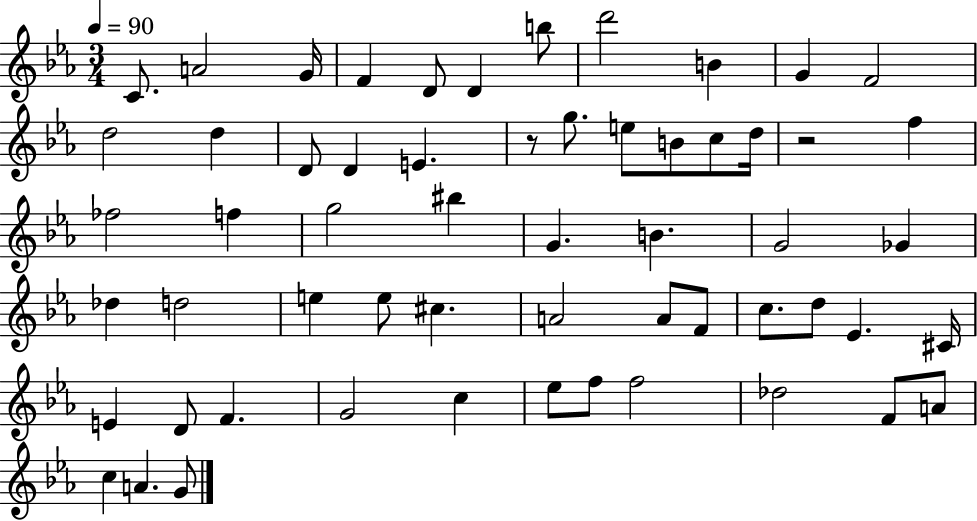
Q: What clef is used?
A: treble